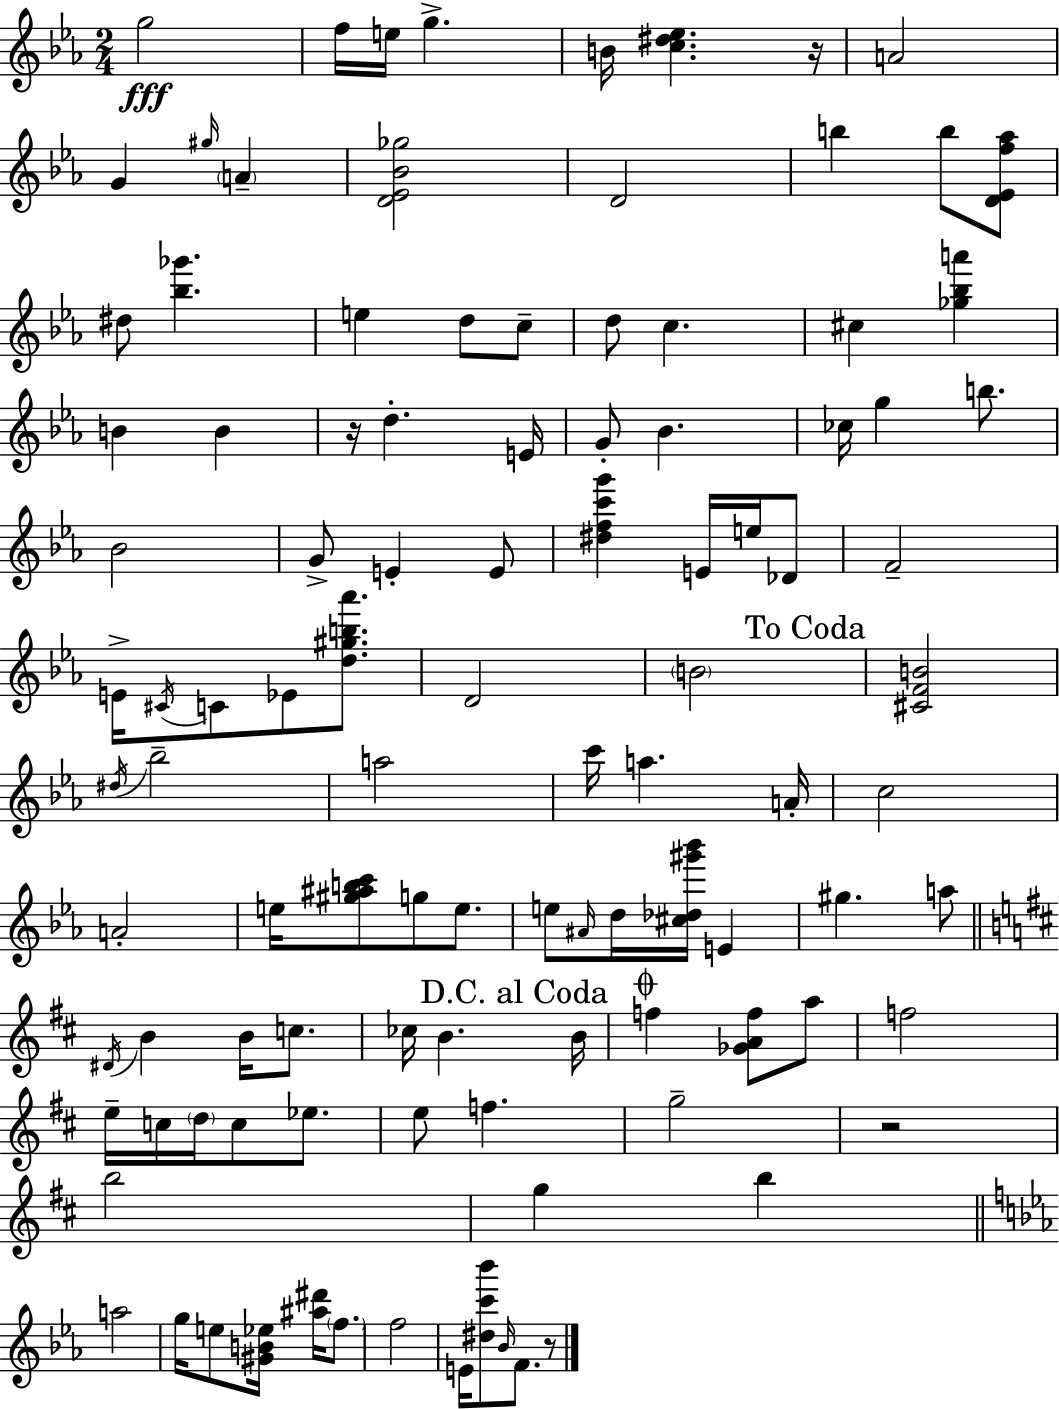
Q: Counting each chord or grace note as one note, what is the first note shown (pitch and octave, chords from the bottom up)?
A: G5